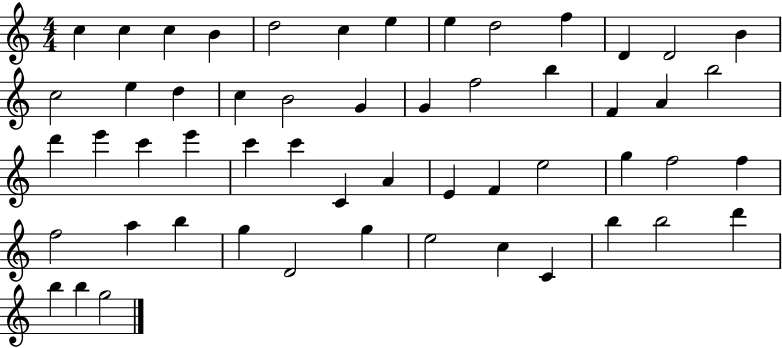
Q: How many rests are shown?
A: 0